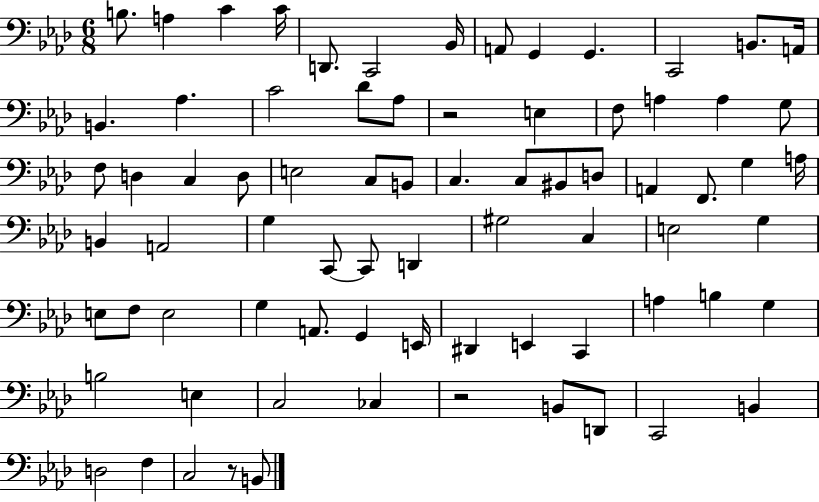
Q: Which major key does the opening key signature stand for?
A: Ab major